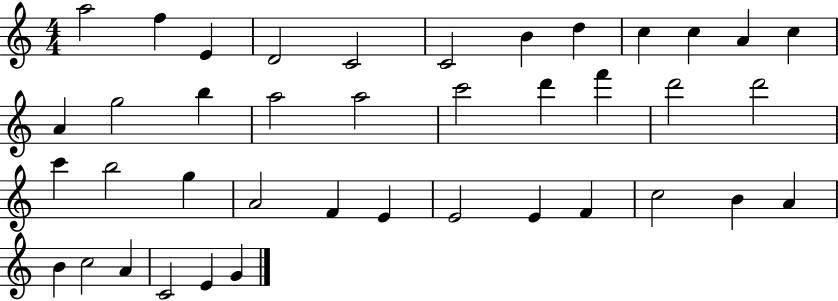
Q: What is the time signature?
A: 4/4